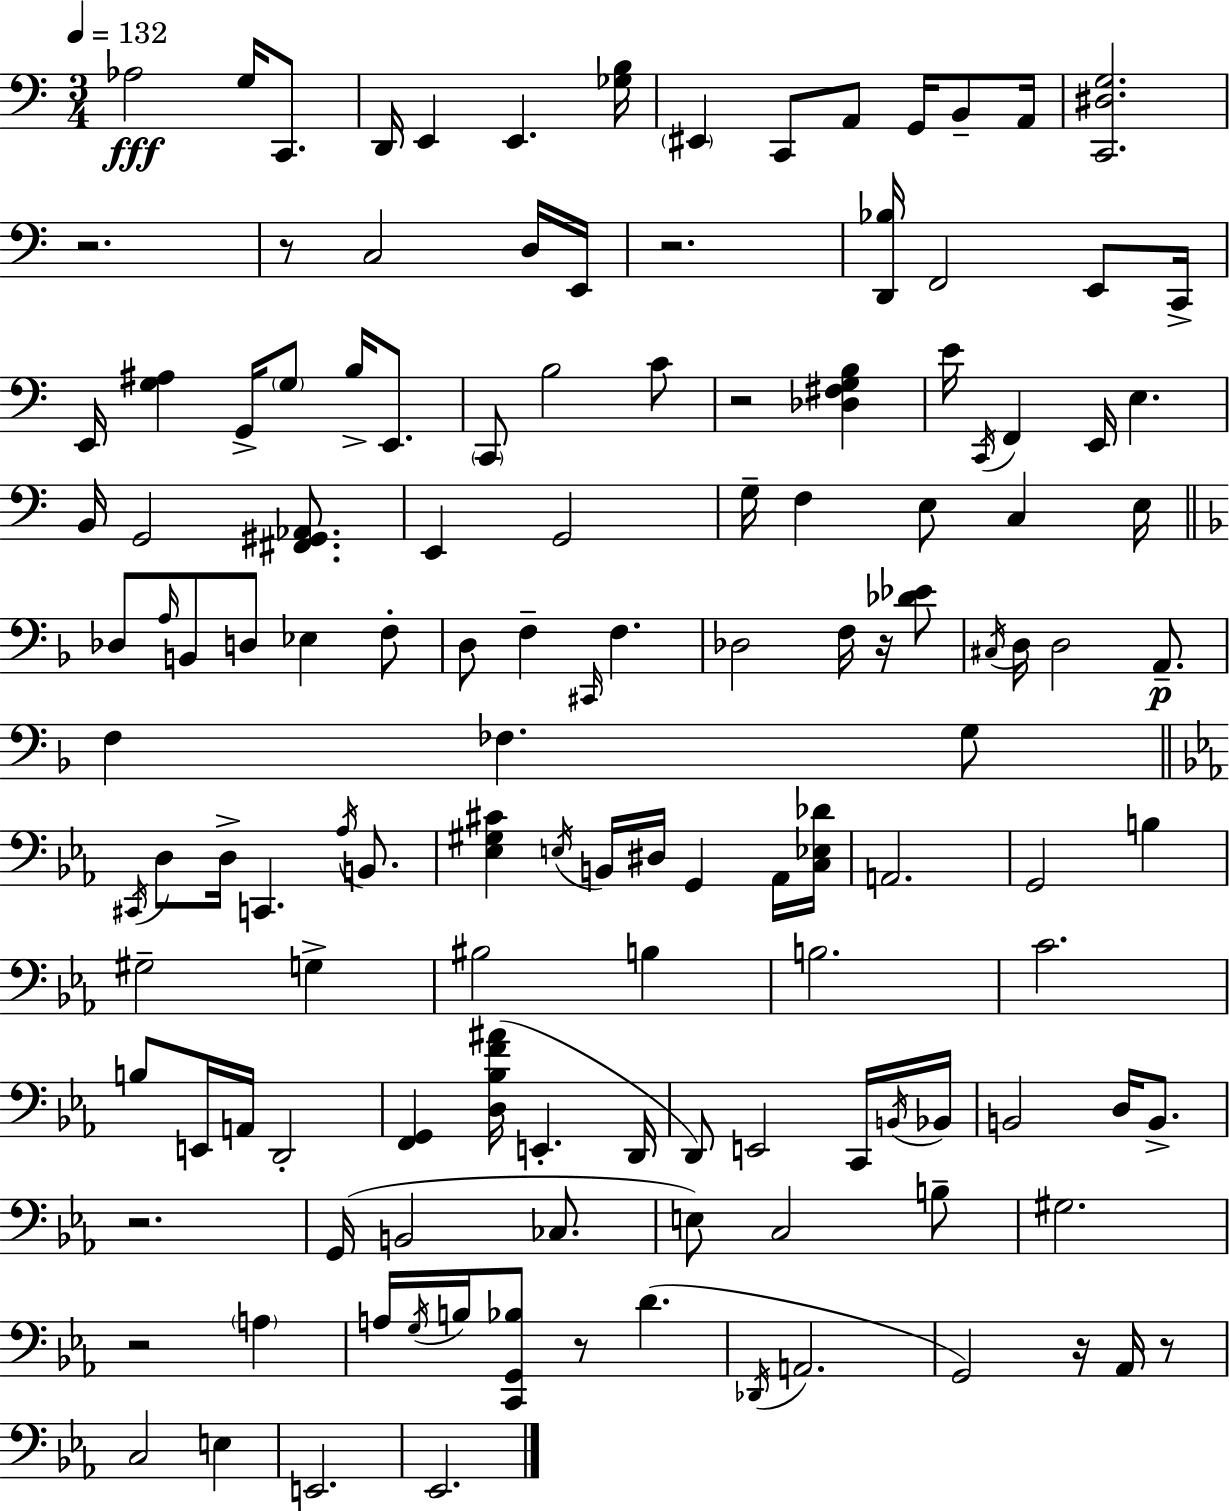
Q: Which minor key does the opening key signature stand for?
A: A minor